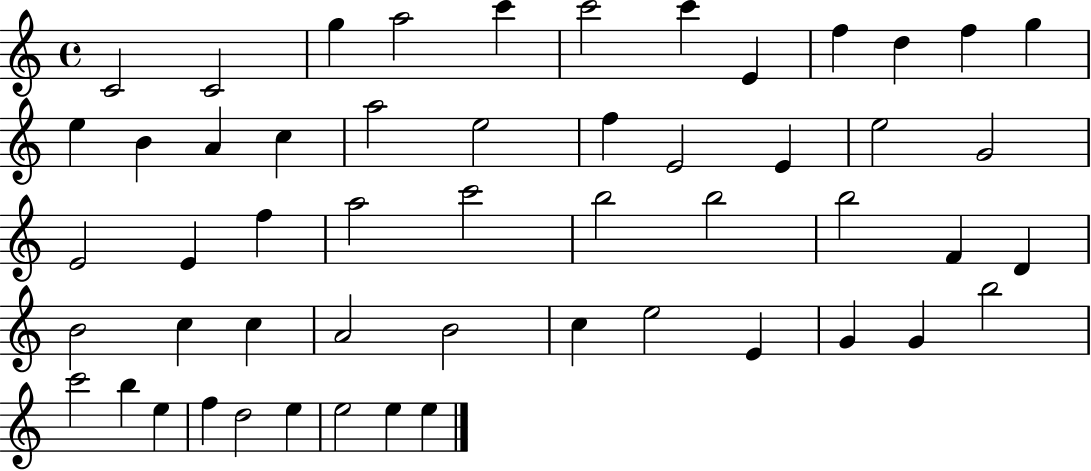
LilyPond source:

{
  \clef treble
  \time 4/4
  \defaultTimeSignature
  \key c \major
  c'2 c'2 | g''4 a''2 c'''4 | c'''2 c'''4 e'4 | f''4 d''4 f''4 g''4 | \break e''4 b'4 a'4 c''4 | a''2 e''2 | f''4 e'2 e'4 | e''2 g'2 | \break e'2 e'4 f''4 | a''2 c'''2 | b''2 b''2 | b''2 f'4 d'4 | \break b'2 c''4 c''4 | a'2 b'2 | c''4 e''2 e'4 | g'4 g'4 b''2 | \break c'''2 b''4 e''4 | f''4 d''2 e''4 | e''2 e''4 e''4 | \bar "|."
}